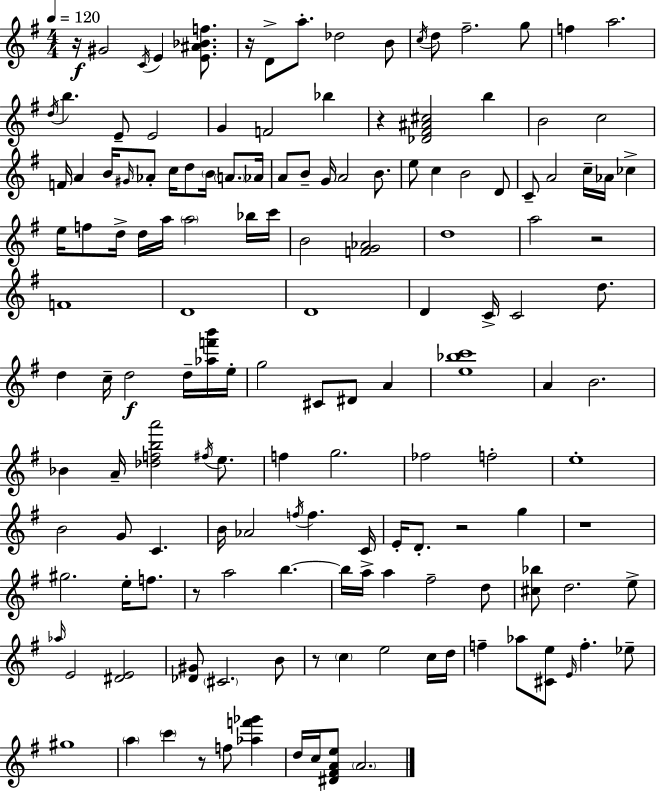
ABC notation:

X:1
T:
M:4/4
L:1/8
Q:1/4=120
K:Em
!f!z/2 ^G4 {/C/2} E2 [E^A_B=f]3/2 | z/2 !accent!D .a3/2 _d4 B | {/c/2} d !tenuto!f6 g | =f2 a6 |
{/d/2} b3 !tenuto!E E4 | G2 =F4 _b2 | z2 [_DF^A^c]4 b2 | B4 c4 |
=F/2 A2 B/2 {^G/2} ._A c/2 d B/2 =A3/2 _A/2 | A !tenuto!B G/2 A4 B3/2 | e c2 B4 D | !tenuto!C A4 !tenuto!c/2 _A/2 !accent!_c2 |
e/2 =f !accent!d/2 d/2 a/2 a4 _b/2 c'/2 | B4 [=FG_A]4 | d8 | a4 z4 |
=F8 | D8 | D8 | D2 !accent!C/2 C4 d3/2 |
d2 !tenuto!c/2 !f!d4 !tenuto!d/2 [_a=f'b']/2 .e/2 | g4 ^C ^D A2 | [e_bc']8 | A2 B6 |
_B2 !tenuto!A/2 [_d=f=ba']4 {/^f/2} e3/2 | =f2 g6 | _f4 .=f4 | .e8 |
B4 G C3 | B/2 _A4 {/=f/2} =f3 C/2 | .E/2 .D3/2 z4 g2 | z8 |
^g6 .e/2 =f3/2 | z a4 b3- | b/2 !accent!a/2 a2 !tenuto!f4 d | [^c_b] d6 !accent!e |
{_a/2} E4 [^DE]4 | [_D^G] ^C6 B | z c2 e4 c/2 d/2 | !tenuto!=f2 _a [^Ce] {E/2} .=f3 !tenuto!_e |
^g8 | a2 c'2 z =f [_a=f'_g']2 | d/2 c/2 [^DFAe] A6 |]